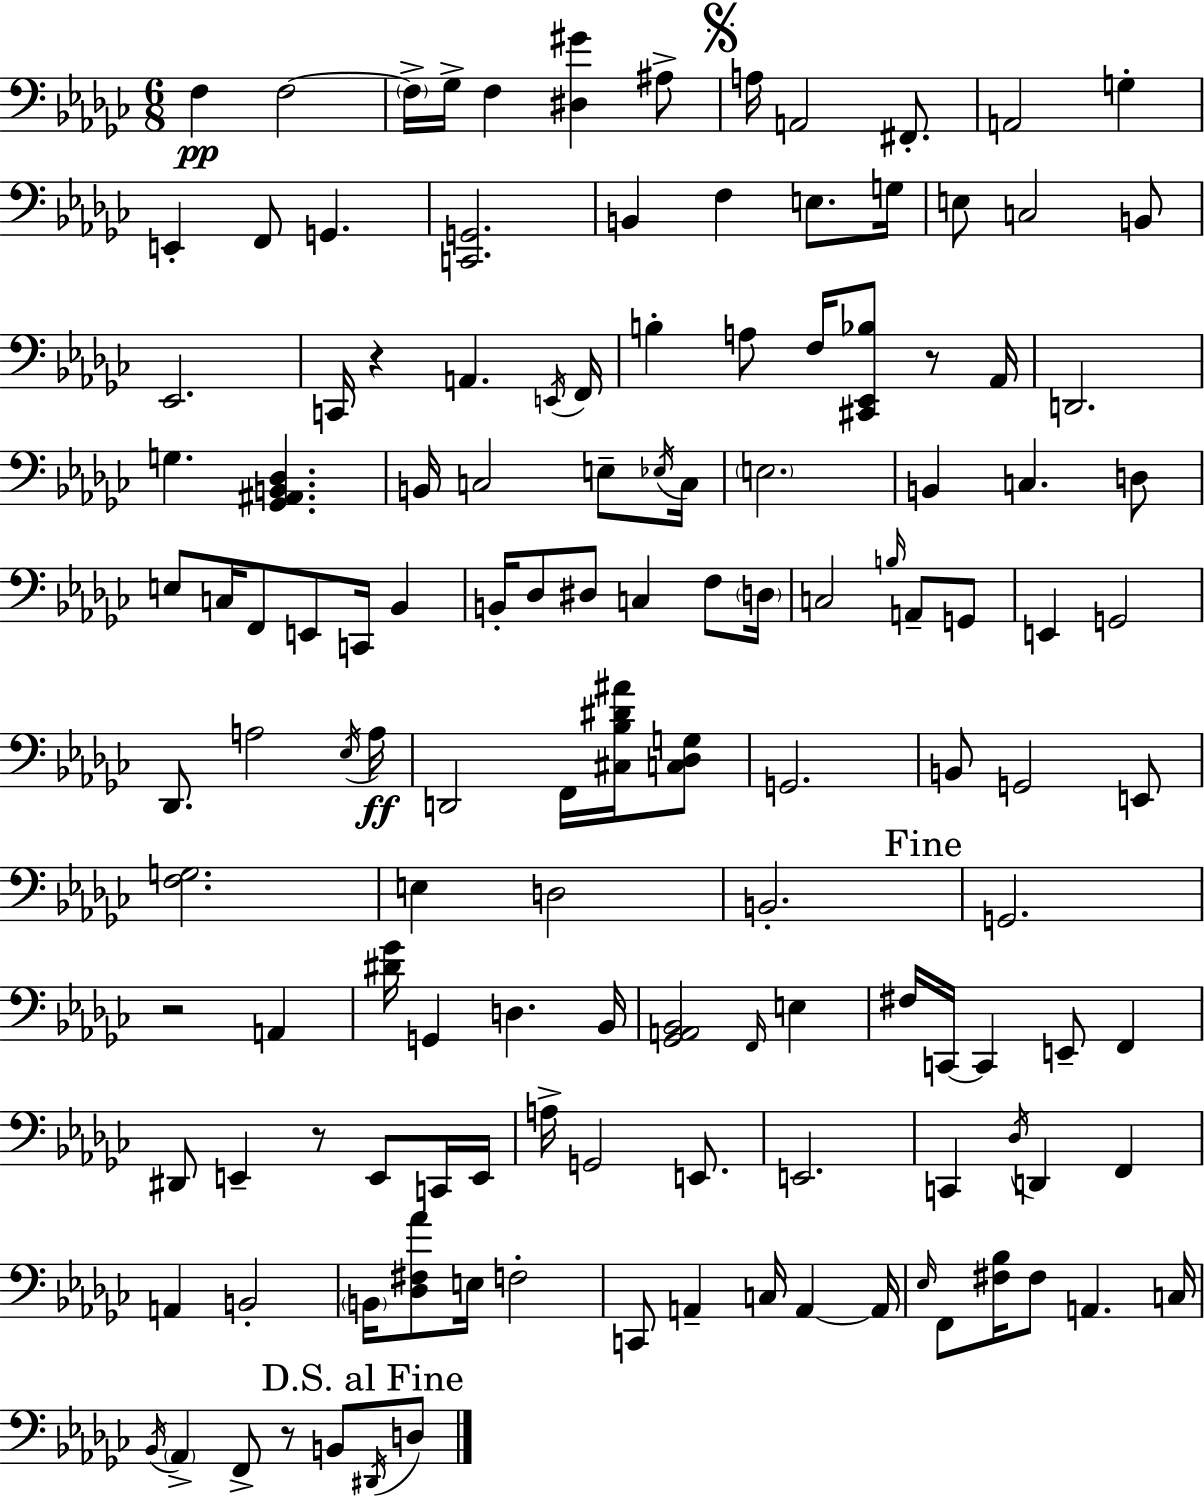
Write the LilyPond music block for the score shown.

{
  \clef bass
  \numericTimeSignature
  \time 6/8
  \key ees \minor
  f4\pp f2~ | \parenthesize f16-> ges16-> f4 <dis gis'>4 ais8-> | \mark \markup { \musicglyph "scripts.segno" } a16 a,2 fis,8.-. | a,2 g4-. | \break e,4-. f,8 g,4. | <c, g,>2. | b,4 f4 e8. g16 | e8 c2 b,8 | \break ees,2. | c,16 r4 a,4. \acciaccatura { e,16 } f,16 | b4-. a8 f16 <cis, ees, bes>8 r8 aes,16 | d,2. | \break g4. <ges, ais, b, des>4. | b,16 c2 e8-- \acciaccatura { ees16 } c16 | \parenthesize e2. | b,4 c4. d8 | \break e8 c16 f,8 e,8 c,16 bes,4 | b,16-. des8 dis8 c4 f8 \parenthesize d16 | c2 \grace { b16 } a,8-- g,8 | e,4 g,2 | \break des,8. a2 \acciaccatura { ees16 }\ff a16 | d,2 f,16 <cis bes dis' ais'>16 <c des g>8 | g,2. | b,8 g,2 e,8 | \break <f g>2. | e4 d2 | b,2.-. | \once \override Score.RehearsalMark.break-visibility = #begin-of-line-invisible \once \override Score.RehearsalMark.self-alignment-X = #RIGHT \mark "Fine" g,2. | \break r2 a,4 | <dis' ges'>16 g,4 d4. bes,16 | <ges, a, bes,>2 \grace { f,16 } e4 | fis16 c,16~ c,4 e,8-- f,4 | \break dis,8 e,4-- r8 e,8 c,16 e,16 | a16-> g,2 e,8. | e,2. | c,4 \acciaccatura { des16 } d,4 f,4 | \break a,4 b,2-. | \parenthesize b,16 <des fis aes'>8 e16 f2-. | c,8 a,4-- c16 a,4~ a,16 | \grace { ees16 } f,8 <fis bes>16 fis8 a,4. c16 | \break \acciaccatura { bes,16 } \parenthesize aes,4-> f,8-> r8 b,8 \acciaccatura { dis,16 } d8 | \once \override Score.RehearsalMark.break-visibility = #begin-of-line-invisible \once \override Score.RehearsalMark.self-alignment-X = #RIGHT \mark "D.S. al Fine" \bar "|."
}